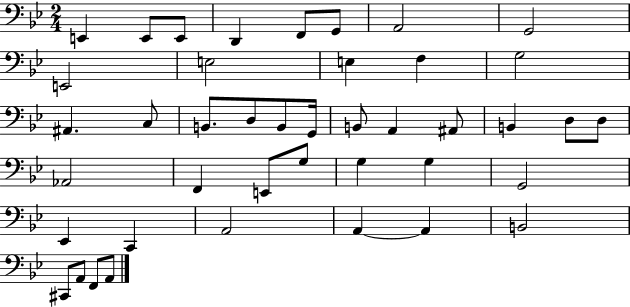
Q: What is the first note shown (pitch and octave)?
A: E2